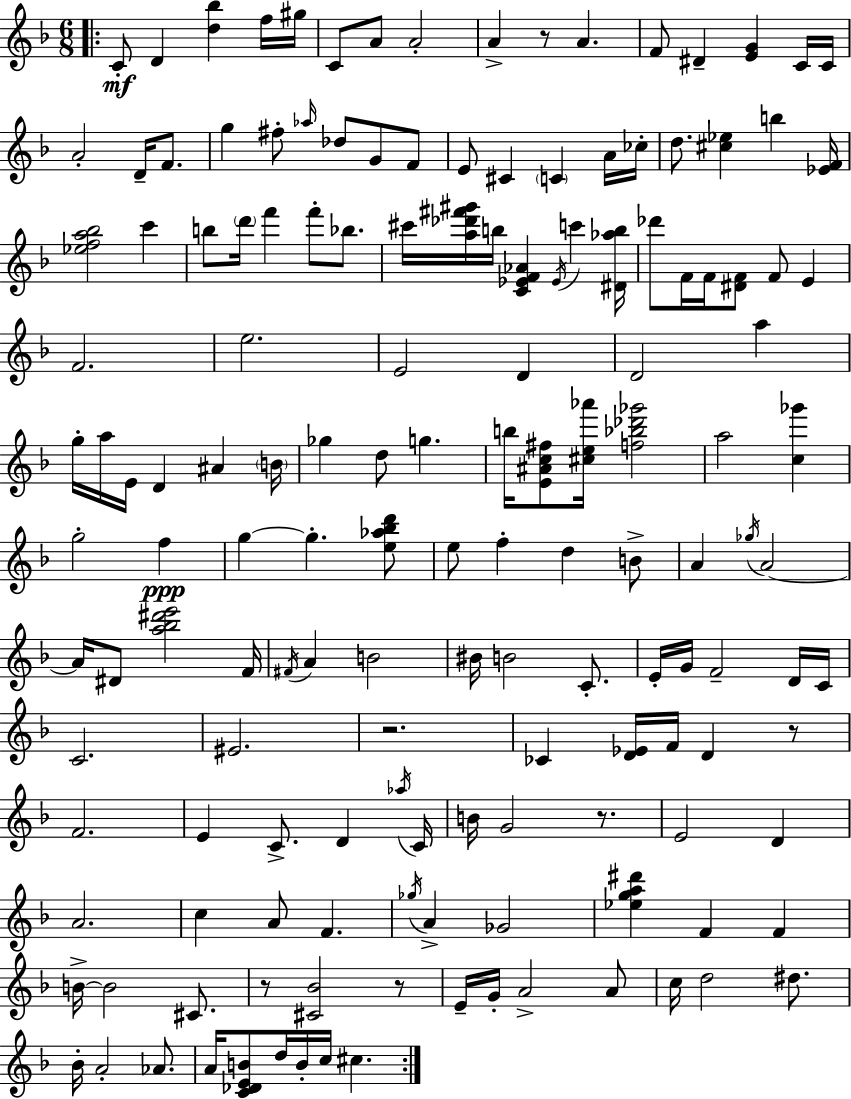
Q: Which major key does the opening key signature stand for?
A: F major